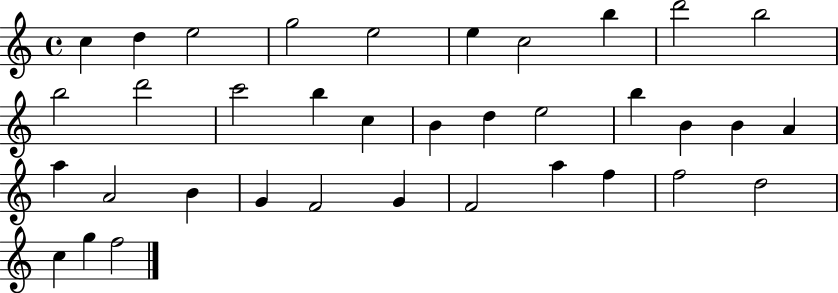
{
  \clef treble
  \time 4/4
  \defaultTimeSignature
  \key c \major
  c''4 d''4 e''2 | g''2 e''2 | e''4 c''2 b''4 | d'''2 b''2 | \break b''2 d'''2 | c'''2 b''4 c''4 | b'4 d''4 e''2 | b''4 b'4 b'4 a'4 | \break a''4 a'2 b'4 | g'4 f'2 g'4 | f'2 a''4 f''4 | f''2 d''2 | \break c''4 g''4 f''2 | \bar "|."
}